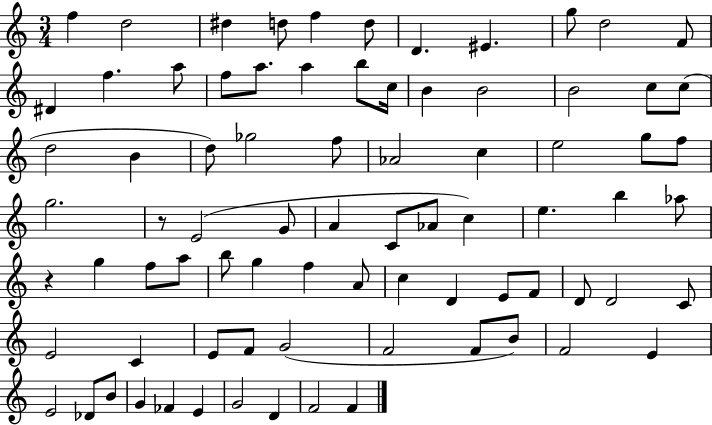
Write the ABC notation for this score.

X:1
T:
M:3/4
L:1/8
K:C
f2 d4 | ^d2 =d f2 =d | D3 ^E3 | g d4 F |
^D2 f3 a | f a3/2 a2 b c/2 | B2 B4 | B4 c (c |
d4 B2 | d) _g4 f | _A4 c2 | e4 g f |
g6 | z (E4 G | A2 C _A c2) | e3 b2 _a |
z2 g2 f a | b g2 f2 A | c2 D2 E F | D D4 C |
E4 C2 | E F (G4 | F4 F B) | F4 E2 |
E4 _D B | G2 _F2 E2 | G4 D2 | F4 F2 |]